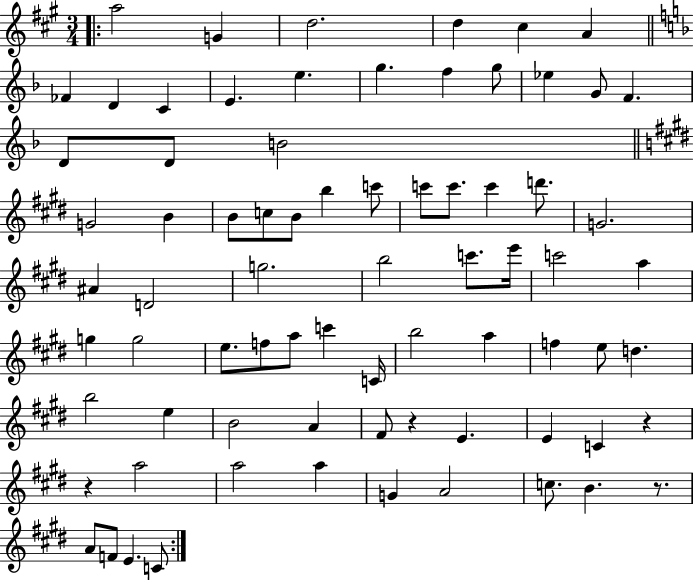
{
  \clef treble
  \numericTimeSignature
  \time 3/4
  \key a \major
  \repeat volta 2 { \bar ".|:" a''2 g'4 | d''2. | d''4 cis''4 a'4 | \bar "||" \break \key d \minor fes'4 d'4 c'4 | e'4. e''4. | g''4. f''4 g''8 | ees''4 g'8 f'4. | \break d'8 d'8 b'2 | \bar "||" \break \key e \major g'2 b'4 | b'8 c''8 b'8 b''4 c'''8 | c'''8 c'''8. c'''4 d'''8. | g'2. | \break ais'4 d'2 | g''2. | b''2 c'''8. e'''16 | c'''2 a''4 | \break g''4 g''2 | e''8. f''8 a''8 c'''4 c'16 | b''2 a''4 | f''4 e''8 d''4. | \break b''2 e''4 | b'2 a'4 | fis'8 r4 e'4. | e'4 c'4 r4 | \break r4 a''2 | a''2 a''4 | g'4 a'2 | c''8. b'4. r8. | \break a'8 f'8 e'4. c'8 | }
}